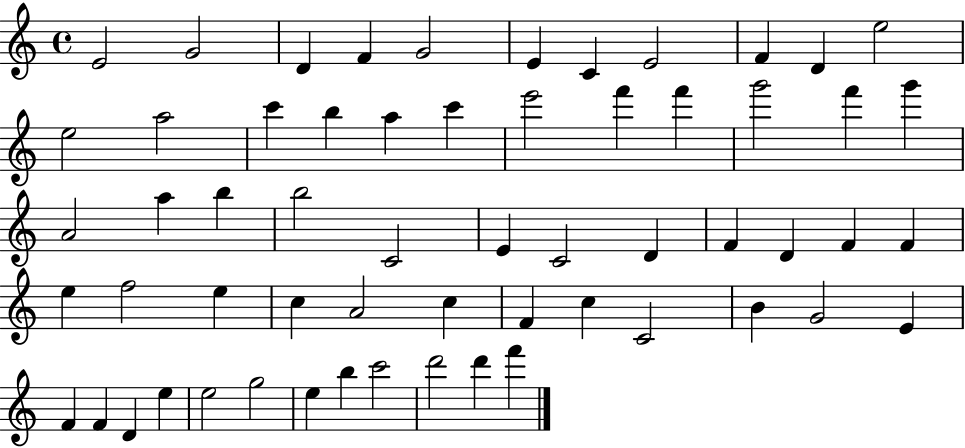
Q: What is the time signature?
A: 4/4